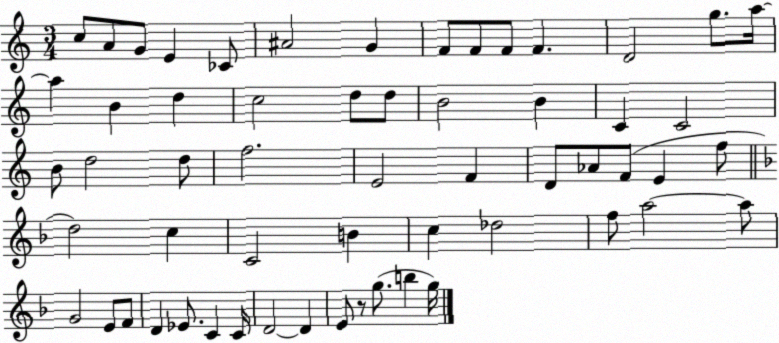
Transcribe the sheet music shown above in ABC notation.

X:1
T:
M:3/4
L:1/8
K:C
c A G E2 _C | ^A4 G2 | F F F F3 | D4 g3/2 a/2- |
a2 B2 d2 | c4 d d | B4 B2 | C2 C4 |
B d4 d | f6 | E4 F2 | D _A (F E2 f ||
K:Dm
d4) c2 | C4 =B2 | c2 _d4 | f a4- a |
G4 E F | D2 _E3/2 C2 C/2 | D4- D2 | E z (g3/2 =b2 g/2) |]